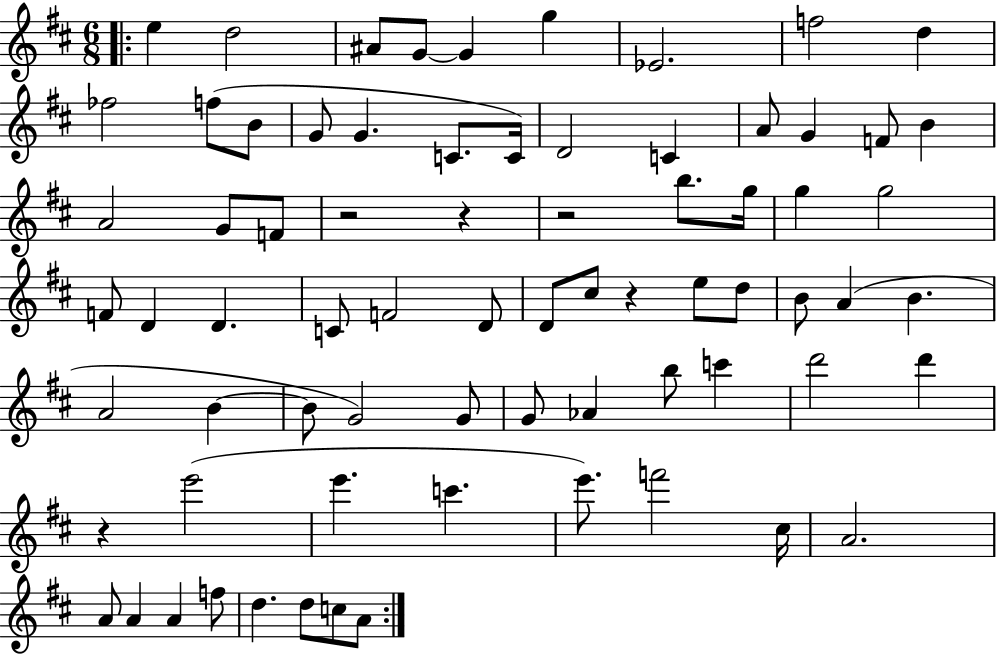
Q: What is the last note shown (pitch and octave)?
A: A4